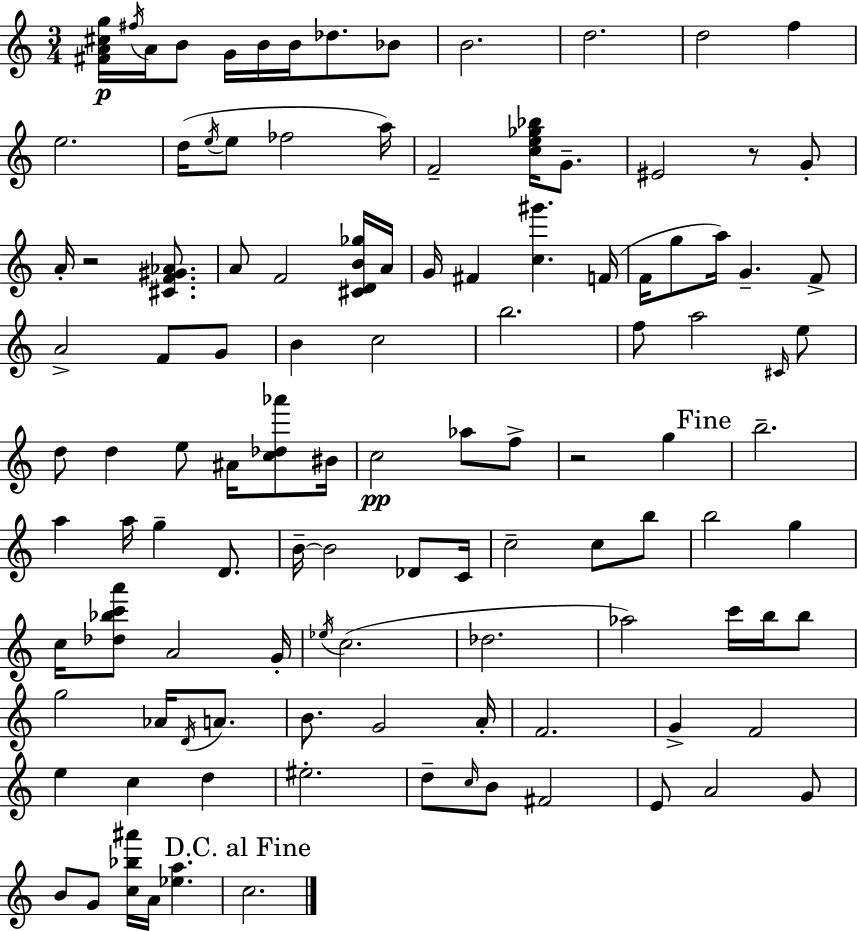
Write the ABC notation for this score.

X:1
T:
M:3/4
L:1/8
K:Am
!p![^FA^cg]/2 {/^f/2} A/2 B G/2 B/2 B/2 _d3/2 _B | B6 | d6 | d4 f2 |
e6 | (d/2 {/e/2} e _f4 a/2) | !tenuto!F4 [ce_g_b]/2 !tenuto!=G3/2 | ^E4 z .G |
.A/2 z4 [^CF^G_A]3/2 | A F4 [^CDB_g]/2 A/2 | G/2 ^F2 [c^g']3 (=F/2 | F/2 g a/2) !tenuto!G3 !accent!F |
!accent!A4 F G | B2 c4 | b6 | f a4 {^C/2} e |
d d2 e ^A/2 [c_d_a'] ^B/2 | !pp!c4 _a !accent!f | z4 g2 "^Fine"| !tenuto!b6 |
a2 a/2 !tenuto!g2 D3/2 | !tenuto!B/2- B4 _D C/2 | !tenuto!c4 c b | b4 g2 |
c/2 [_d_bc'a'] A4 .G/2 | {/_e/2} (c6 | _d6 | _a4) c'/2 b/2 b |
g4 _A/2 {/D/2} =A3/2 | B3/2 G4 .A/2 | F6 | !accent!G2 F4 |
e2 c2 d2 | .^e6 | !tenuto!d {c/2} B ^F4 | E A4 G |
B G [c_b^a']/2 =A/2 [_e=a]3 | c6 "^D.C. al Fine"|]